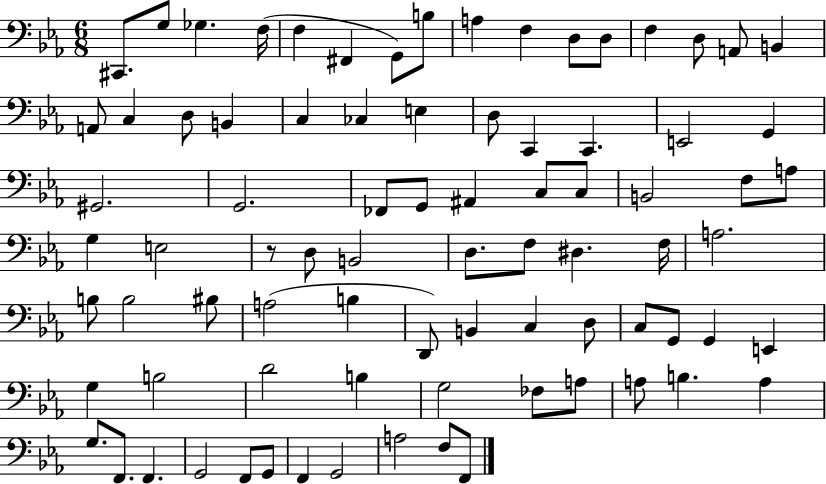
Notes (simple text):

C#2/e. G3/e Gb3/q. F3/s F3/q F#2/q G2/e B3/e A3/q F3/q D3/e D3/e F3/q D3/e A2/e B2/q A2/e C3/q D3/e B2/q C3/q Cb3/q E3/q D3/e C2/q C2/q. E2/h G2/q G#2/h. G2/h. Fb2/e G2/e A#2/q C3/e C3/e B2/h F3/e A3/e G3/q E3/h R/e D3/e B2/h D3/e. F3/e D#3/q. F3/s A3/h. B3/e B3/h B#3/e A3/h B3/q D2/e B2/q C3/q D3/e C3/e G2/e G2/q E2/q G3/q B3/h D4/h B3/q G3/h Fb3/e A3/e A3/e B3/q. A3/q G3/e. F2/e. F2/q. G2/h F2/e G2/e F2/q G2/h A3/h F3/e F2/e